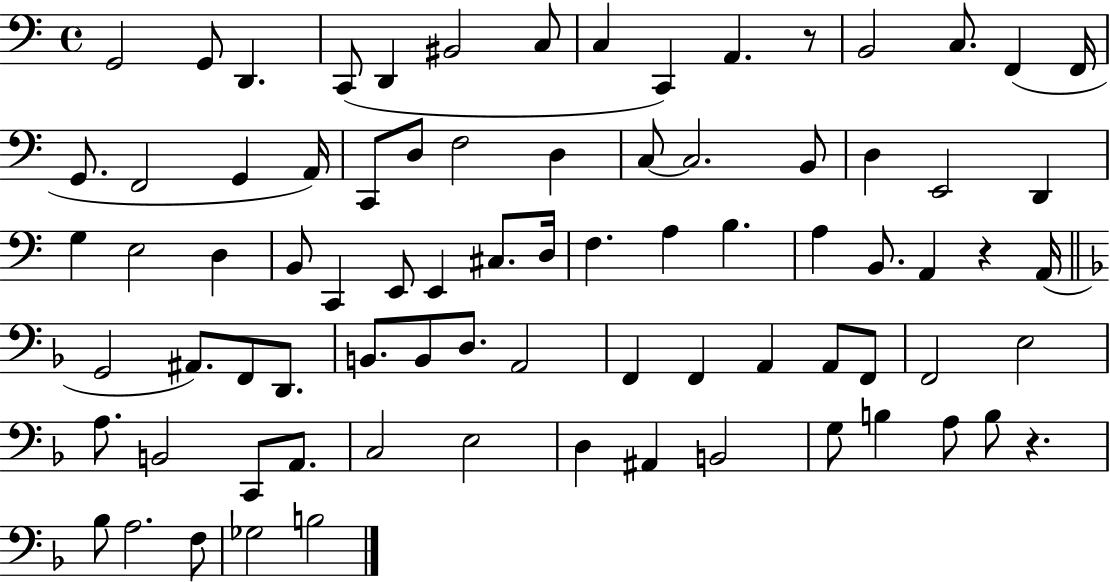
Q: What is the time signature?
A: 4/4